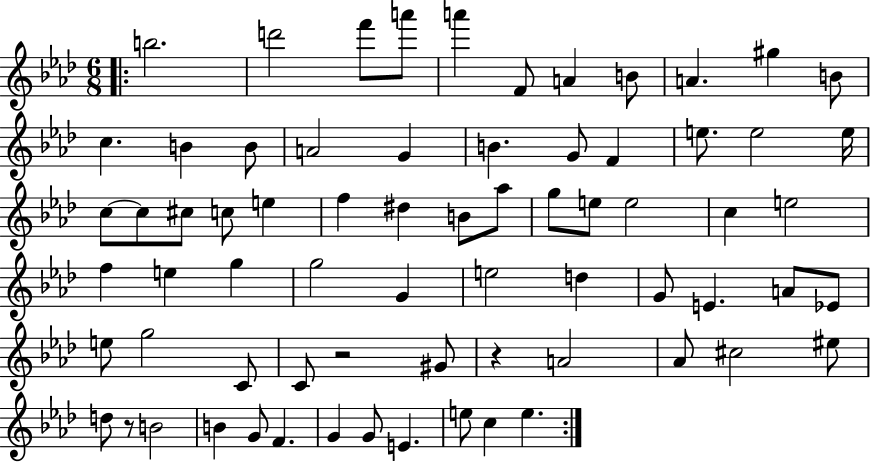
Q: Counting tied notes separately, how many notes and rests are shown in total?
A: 70